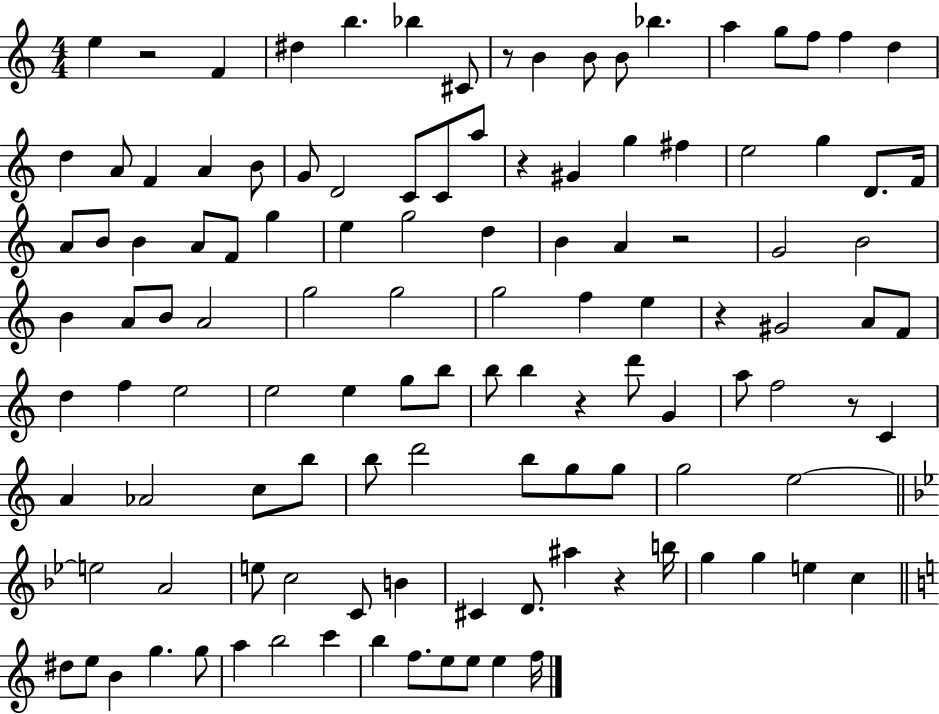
X:1
T:
M:4/4
L:1/8
K:C
e2 z4 F2 | ^d2 b3 _b2 ^C | z B2 B B _b3 | a2 g f f2 d2 |
d2 A F2 A2 B | G D4 C C a | z2 ^G2 =g2 ^f2 | e4 g2 D3/2 F/2 |
A B B2 A F g2 | e2 g4 d2 | B2 A2 z4 | G4 B4 |
B2 A B A4 | g4 g4 | g4 f2 e2 | z2 ^G4 A F |
d2 f2 e4 | e4 e2 g b | b b2 z2 d' G2 | a f4 z C2 |
A2 _A4 c b | b d'4 b g g | g4 e4- ||
K:Bb
=e4 A4 | =e c4 C =B2 | ^C2 D3/2 ^a2 z2 =b/2 | g2 g2 =e2 c2 ||
K:Am
^d e B2 g3 g | a2 b4 c'2 | b2 f3/2 e e e2 f/2 |]